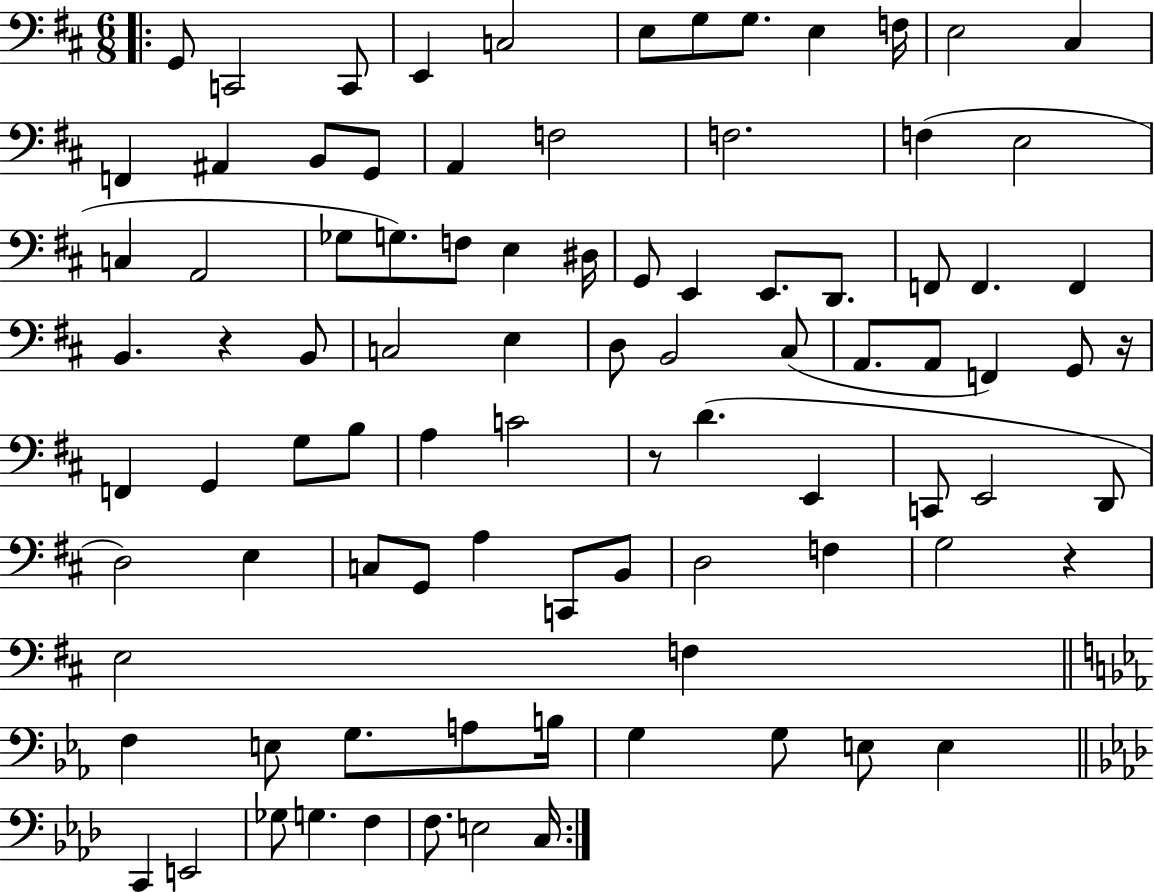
X:1
T:
M:6/8
L:1/8
K:D clef=bass
|: G,, =C,,4 =C,, | E,,2 =C,4 | E, G, G,3/2 E,2 =F,/2 | E,4 C,2 |
=F,,2 ^A,,2 B,, G,, | A,,2 =F,4 | =F,6 | (=F,2 E,4 |
=C,2 A,,4 | _G, =G,3/2) =F, E,2 ^D,/2 | G,, E,,2 E,,3/2 D,,3/2 | =F,, =F,,3 =F,,2 |
B,,3 z2 B,, | =C,4 E,2 | D, B,,4 (C, | A,,3/2 A,, =F,,2) G,, z/2 |
=F,,2 G,,2 G, B, | A,2 =C4 | z (D3 E,,2 | =C,, E,,4 D,, |
D,4) E,2 | =C, G,, A,2 =C,, B,, | D,4 =F,2 | G,4 z2 |
E,4 =F,2 ||
K:Cm clef=bass
F,2 =E, G,3/2 =A, =B,/2 | G,2 G, =E, =E,2 ||
K:Fm clef=bass
C,,2 =E,,4 | _G, =G,3 F,2 | F,3/2 =E,4 C,/2 :|